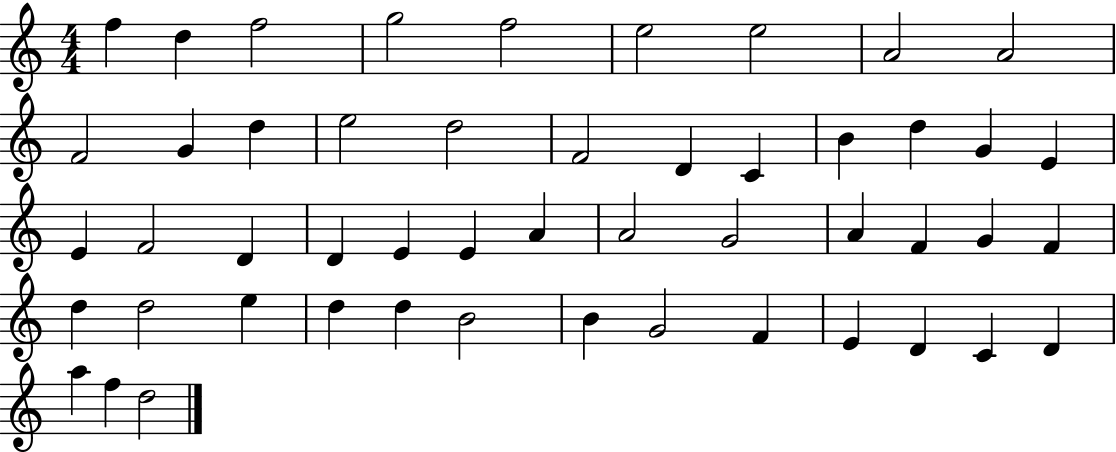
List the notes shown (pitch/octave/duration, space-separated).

F5/q D5/q F5/h G5/h F5/h E5/h E5/h A4/h A4/h F4/h G4/q D5/q E5/h D5/h F4/h D4/q C4/q B4/q D5/q G4/q E4/q E4/q F4/h D4/q D4/q E4/q E4/q A4/q A4/h G4/h A4/q F4/q G4/q F4/q D5/q D5/h E5/q D5/q D5/q B4/h B4/q G4/h F4/q E4/q D4/q C4/q D4/q A5/q F5/q D5/h